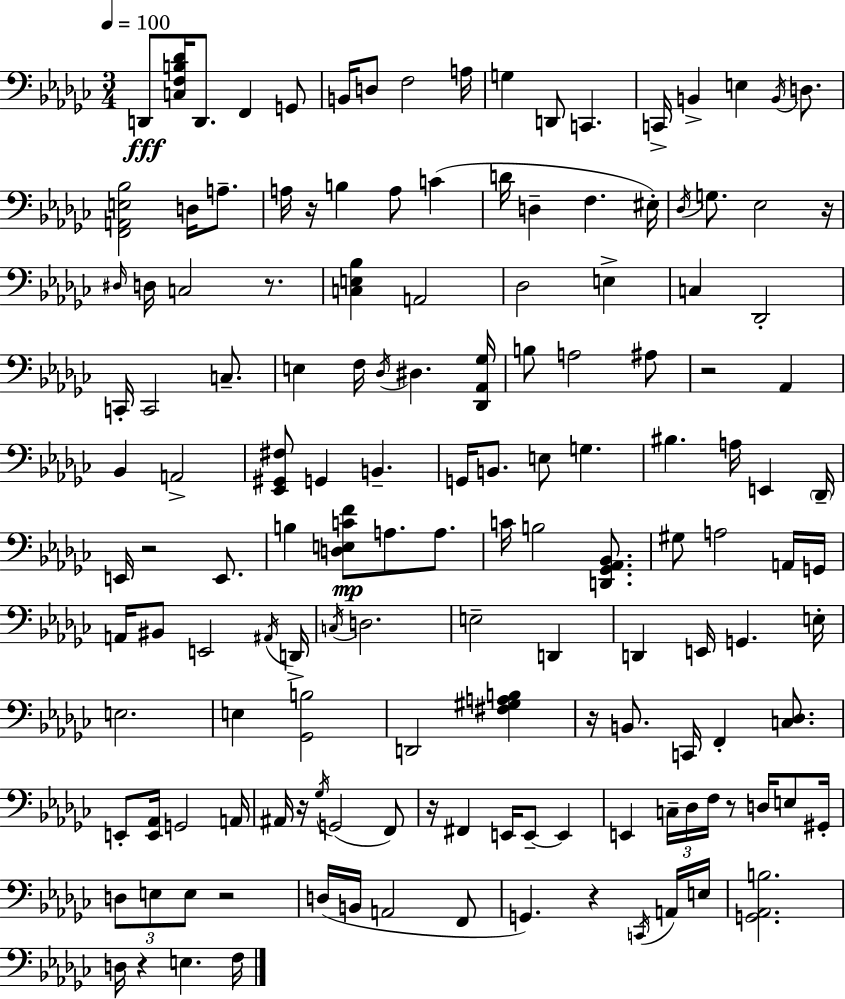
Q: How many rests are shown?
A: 12